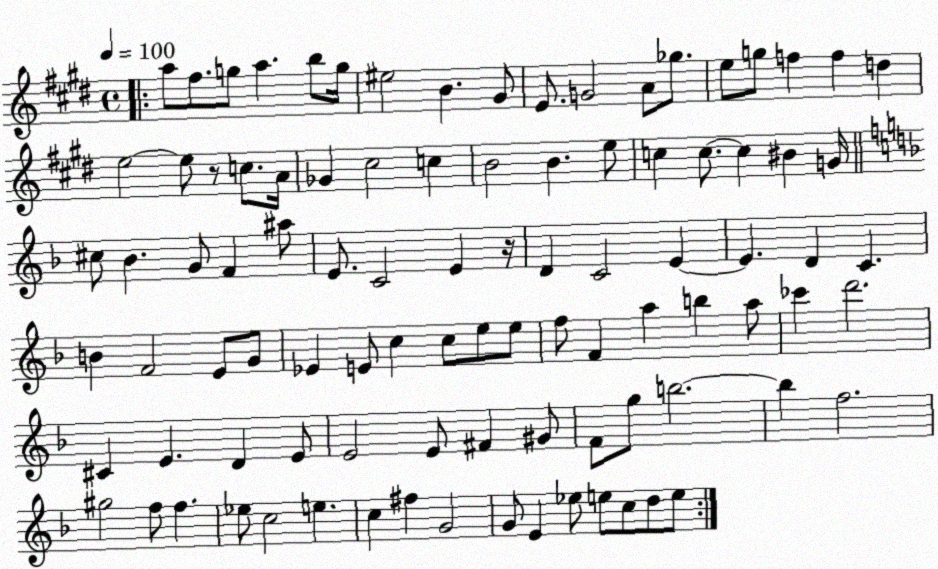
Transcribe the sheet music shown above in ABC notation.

X:1
T:
M:C
L:1/8
Q:1/4=100
K:E
|: a f3/2 =g a3 b =g/2 | ^e4 B3 G | E3/2 =G4 A _g3/2 | e =g =f2 =f2 =d2 |
e4- e z =c3/2 A/2 | _G2 c4 =c2 | B4 B3 e | =c2 =c3/2- =c2 ^B2 =G/2 ||
K:F
^c B3 G F2 ^a | E3/2 C4 E2 z/2 | D2 C4 E2- | E3 D2 C3 |
=B2 F4 E G | _E2 =E c2 c =e =e | f F2 a2 =b2 a | _c'2 d'6 |
^C2 E3 D2 E | E4 E ^F2 ^G | F g =b6- | =b2 f6 |
^g4 f f3 | _e c4 =e3 | c2 ^f2 G4 | G E2 _e =e c d =e :|